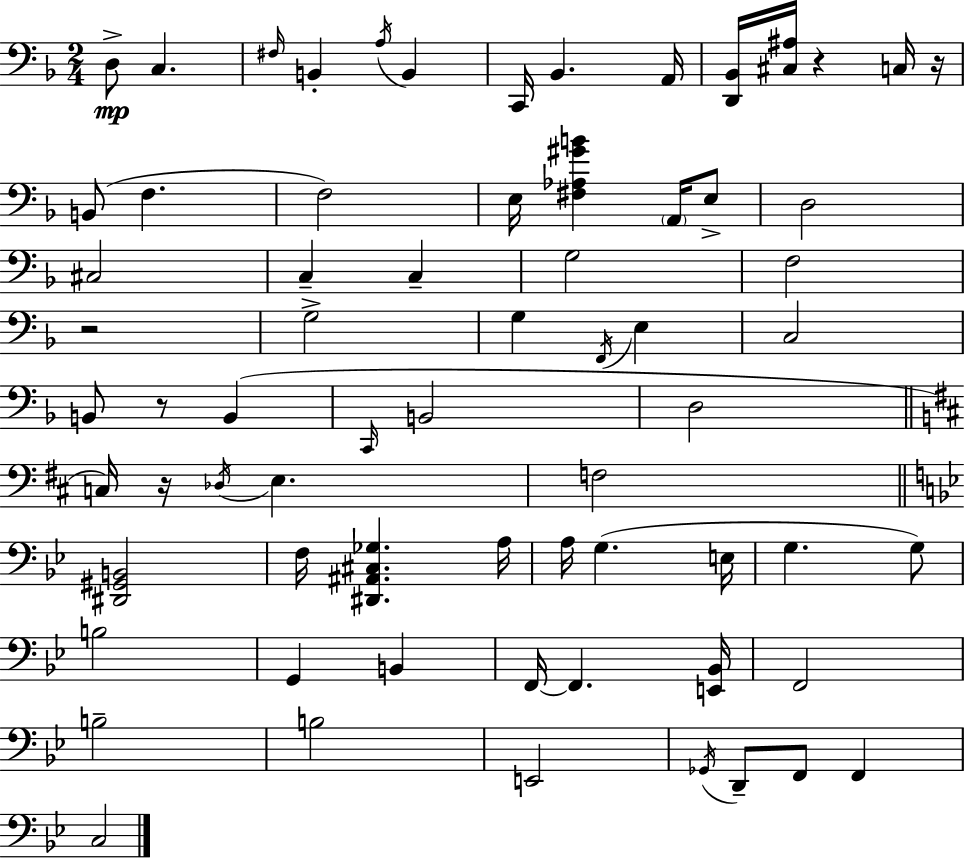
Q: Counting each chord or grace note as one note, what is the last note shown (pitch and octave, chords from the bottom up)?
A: C3